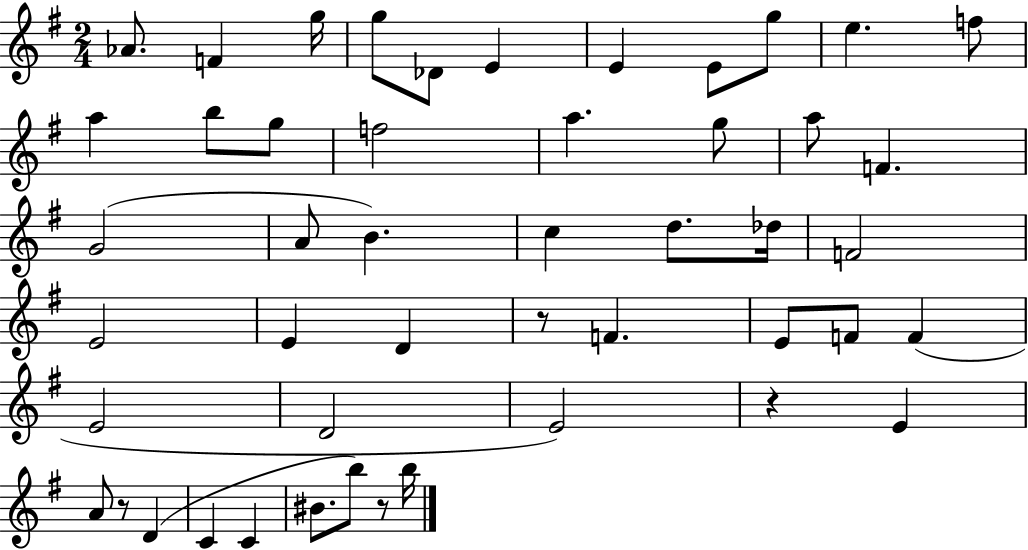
Ab4/e. F4/q G5/s G5/e Db4/e E4/q E4/q E4/e G5/e E5/q. F5/e A5/q B5/e G5/e F5/h A5/q. G5/e A5/e F4/q. G4/h A4/e B4/q. C5/q D5/e. Db5/s F4/h E4/h E4/q D4/q R/e F4/q. E4/e F4/e F4/q E4/h D4/h E4/h R/q E4/q A4/e R/e D4/q C4/q C4/q B#4/e. B5/e R/e B5/s